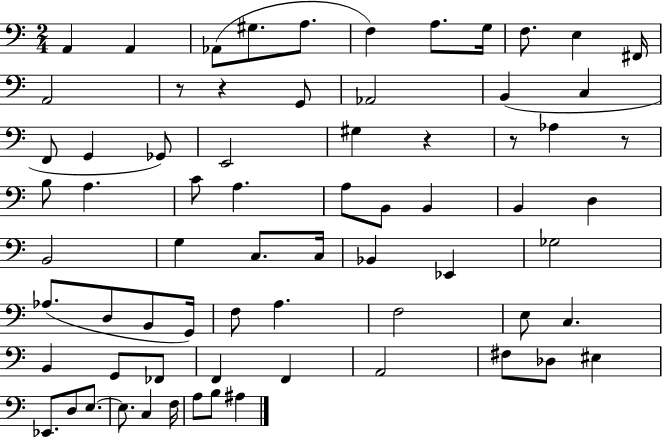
X:1
T:
M:2/4
L:1/8
K:C clef=bass
A,,2 A,,2 | (_A,, ^G,3/2 =A,3/2 | F,2) A,3/2 G,/2 | F,3/2 E,2 ^F,,/2 |
A,,4 | z z2 G,, | _A,,4 | (B,,2 C,2 |
F,, G,,2 _G,,) | E,,4 | ^G,2 z2 | z _A,2 z |
B, A,3 | C A,3 | A, B,, B,,2 | B,,2 D,2 |
B,,4 | G,2 C,3/2 C,/2 | _B,,2 _E,,2 | _G,4 |
(_A,3/2 D, B,, G,,/2) | F, A,3 | F,4 | E, C,3 |
B,,2 G,, _F,, | F,,2 F,,2 | A,,4 | ^F, _D, ^E,2 |
_E,,3/2 D, =E,3/2- | E,3/2 C,2 F,/2 | A, B, ^A,2 |]